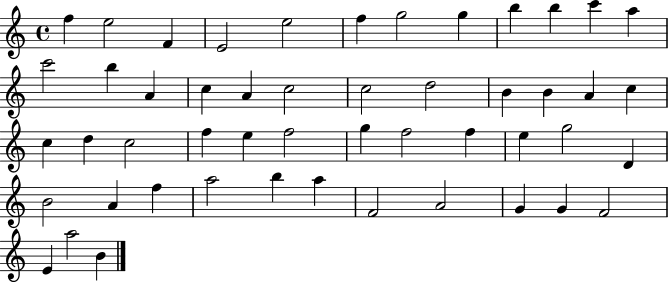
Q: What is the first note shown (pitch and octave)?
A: F5